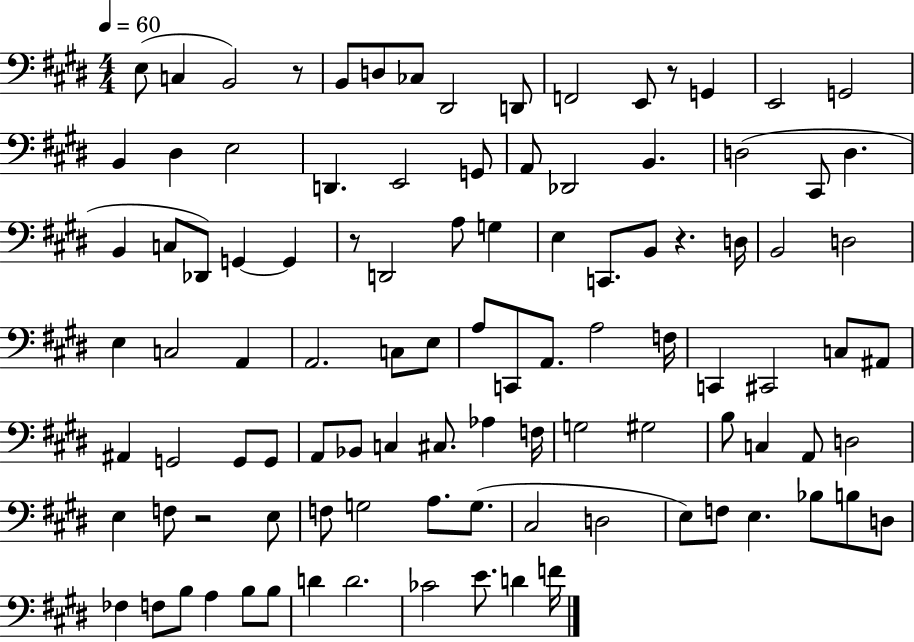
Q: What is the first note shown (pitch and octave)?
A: E3